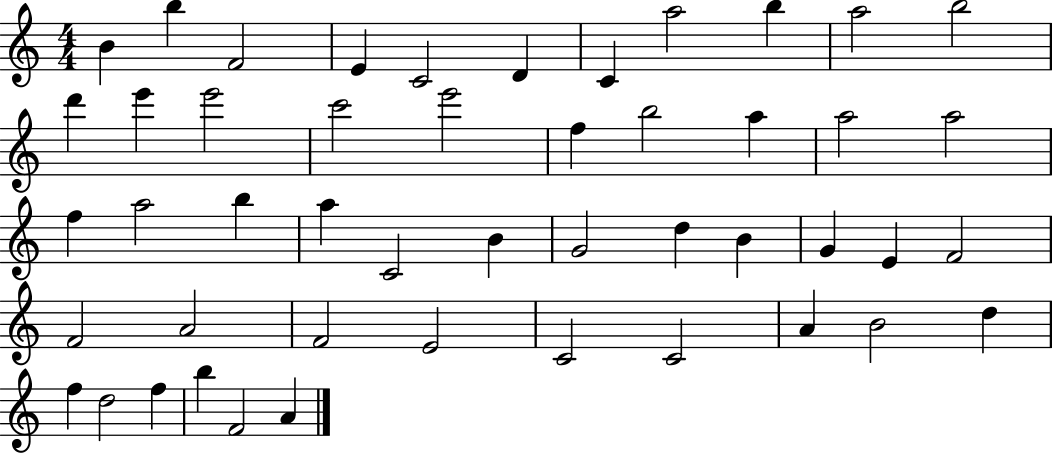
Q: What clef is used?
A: treble